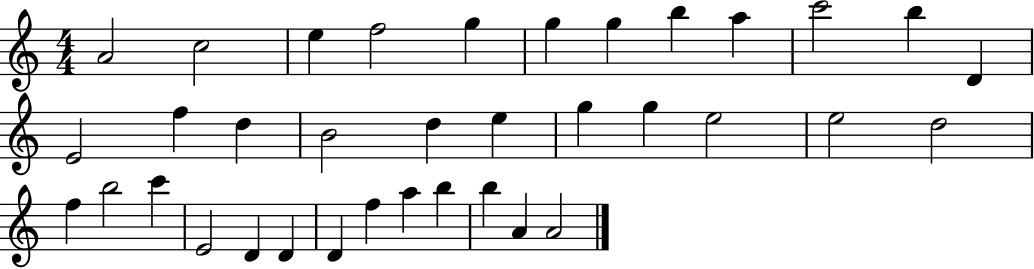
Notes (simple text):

A4/h C5/h E5/q F5/h G5/q G5/q G5/q B5/q A5/q C6/h B5/q D4/q E4/h F5/q D5/q B4/h D5/q E5/q G5/q G5/q E5/h E5/h D5/h F5/q B5/h C6/q E4/h D4/q D4/q D4/q F5/q A5/q B5/q B5/q A4/q A4/h